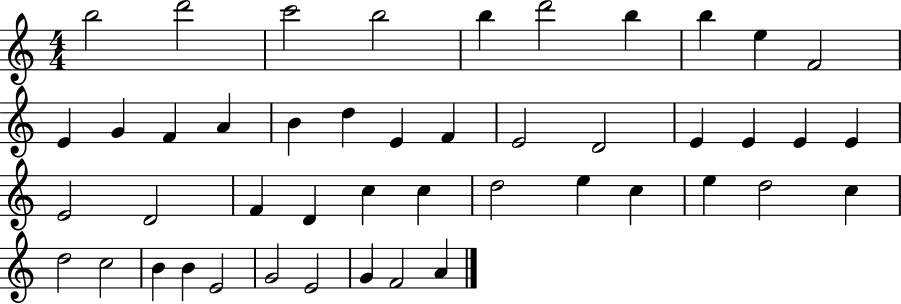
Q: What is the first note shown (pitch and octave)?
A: B5